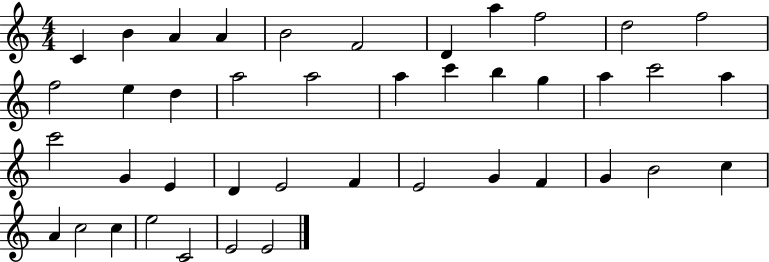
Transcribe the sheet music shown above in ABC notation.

X:1
T:
M:4/4
L:1/8
K:C
C2 B2 A2 A2 | B4 F4 | D2 a2 f4 | d4 f4 |
f4 e2 d2 | a4 a4 | a2 c'2 b2 g2 | a2 c'4 a2 |
c'4 G2 E2 | D2 E4 F2 | E4 G2 F2 | G2 B4 c2 |
A2 c4 c2 | e4 C4 | E4 E4 |]